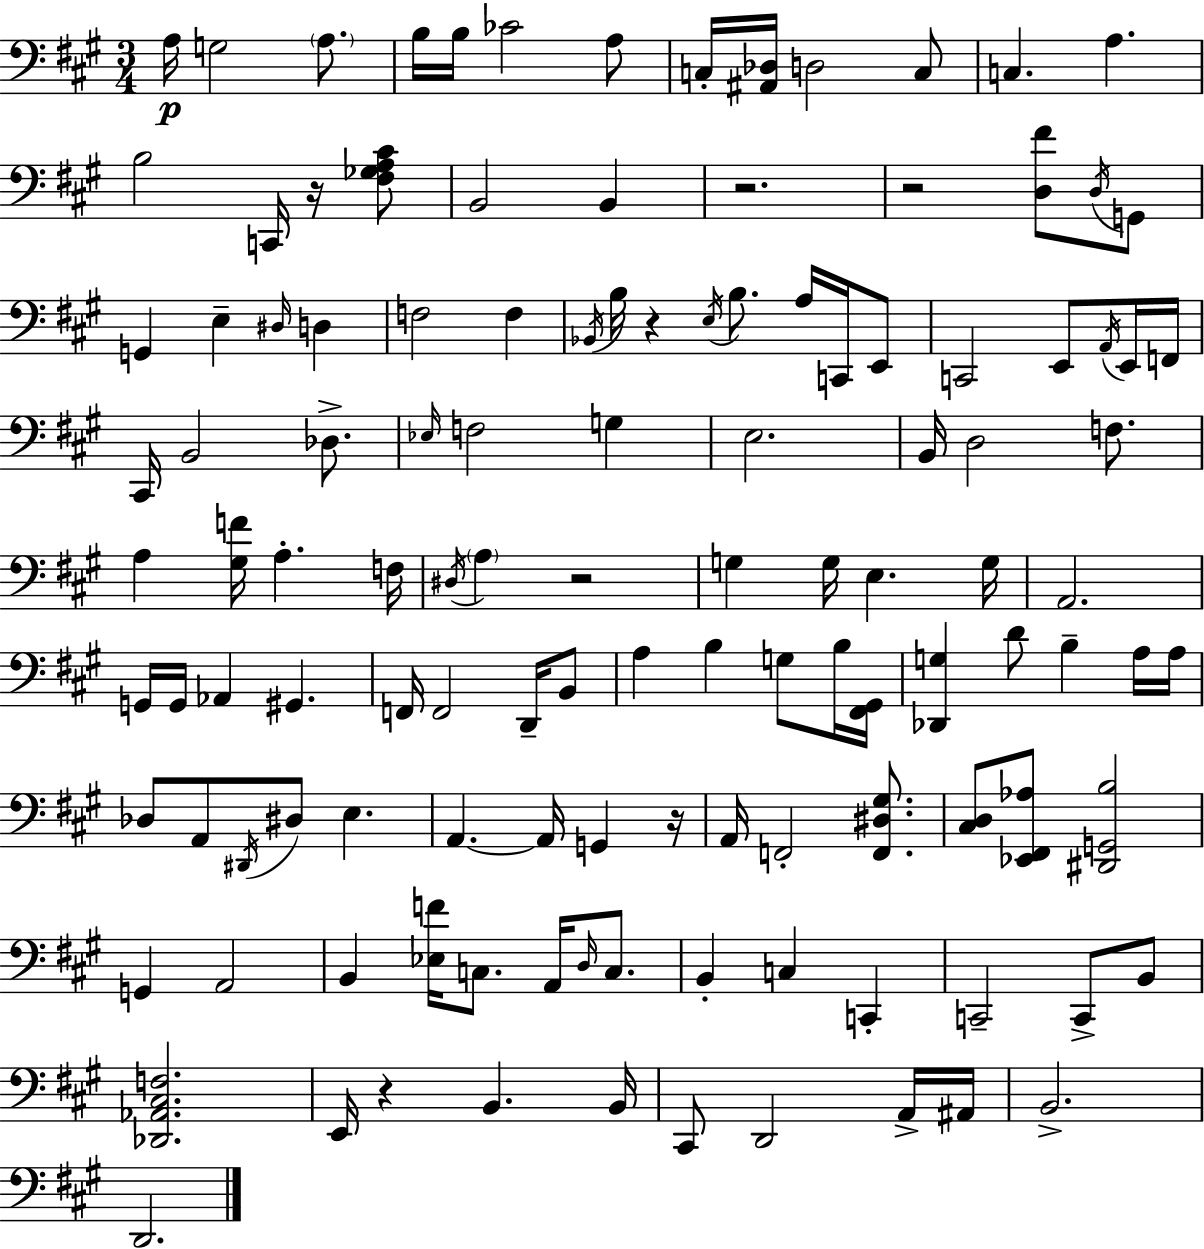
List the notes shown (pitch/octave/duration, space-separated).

A3/s G3/h A3/e. B3/s B3/s Cb4/h A3/e C3/s [A#2,Db3]/s D3/h C3/e C3/q. A3/q. B3/h C2/s R/s [F#3,Gb3,A3,C#4]/e B2/h B2/q R/h. R/h [D3,F#4]/e {D3/s} G2/e G2/q E3/q {D#3/s} D3/q F3/h F3/q {Bb2/s} B3/s R/q {E3/s} B3/e. A3/s C2/s E2/e C2/h E2/e {A2/s} E2/s F2/s C#2/s B2/h Db3/e. {Eb3/s} F3/h G3/q E3/h. B2/s D3/h F3/e. A3/q [G#3,F4]/s A3/q. F3/s {D#3/s} A3/q R/h G3/q G3/s E3/q. G3/s A2/h. G2/s G2/s Ab2/q G#2/q. F2/s F2/h D2/s B2/e A3/q B3/q G3/e B3/s [F#2,G#2]/s [Db2,G3]/q D4/e B3/q A3/s A3/s Db3/e A2/e {D#2/s} D#3/e E3/q. A2/q. A2/s G2/q R/s A2/s F2/h [F2,D#3,G#3]/e. [C#3,D3]/e [Eb2,F#2,Ab3]/e [D#2,G2,B3]/h G2/q A2/h B2/q [Eb3,F4]/s C3/e. A2/s {D3/s} C3/e. B2/q C3/q C2/q C2/h C2/e B2/e [Db2,Ab2,C#3,F3]/h. E2/s R/q B2/q. B2/s C#2/e D2/h A2/s A#2/s B2/h. D2/h.